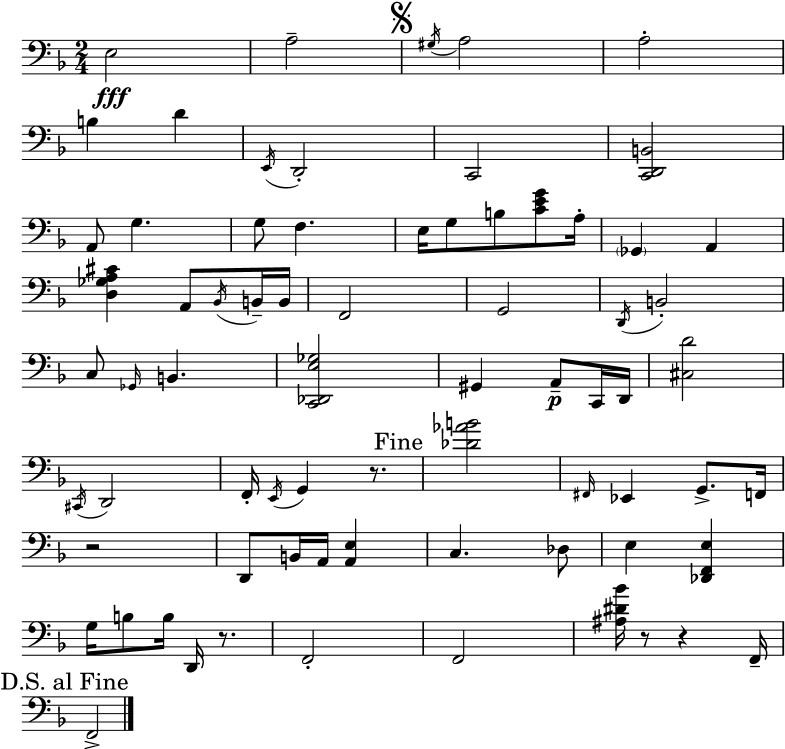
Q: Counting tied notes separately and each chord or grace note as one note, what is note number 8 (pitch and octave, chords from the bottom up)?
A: E2